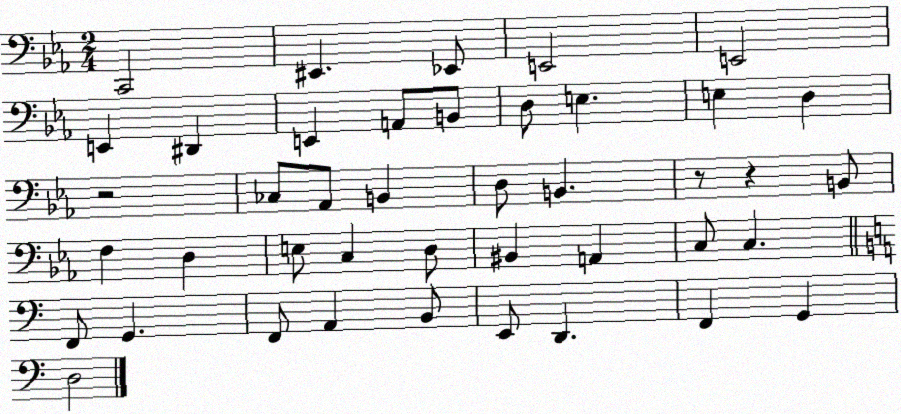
X:1
T:
M:2/4
L:1/8
K:Eb clef=bass
C,,4 | ^E,,3 _E,, | =E,,4 | =E,,4 |
=E,,2 ^D,,2 | =E,,2 =A,, =B,, | D, =E,3 | =E,2 D,2 |
z4 | _C, A,, =B,,2 | D, =B,,3 | z z2 =B,, |
F,2 D,2 | =E, C,2 D, | ^B,,2 =A,,2 | C, C,3 ||
K:C clef=bass
F,, G,,3 | F,, A,,2 B,, | E,, D,,3 | F,,2 G,,2 |
D,4 |]